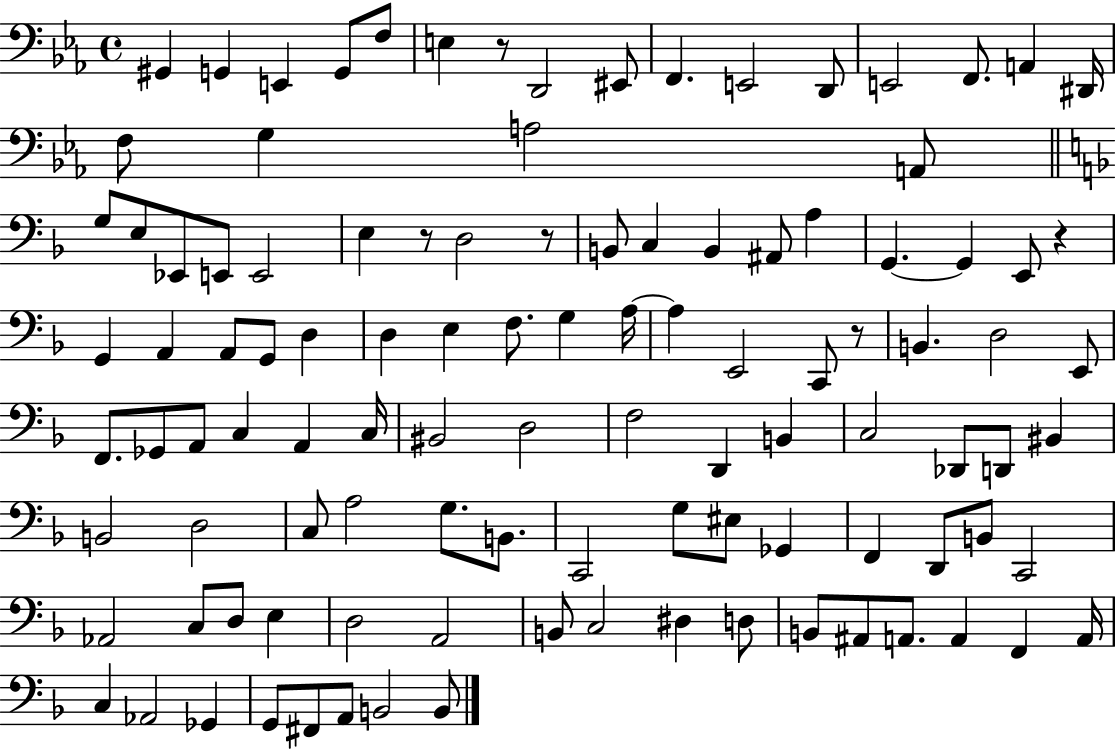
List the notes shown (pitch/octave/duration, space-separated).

G#2/q G2/q E2/q G2/e F3/e E3/q R/e D2/h E#2/e F2/q. E2/h D2/e E2/h F2/e. A2/q D#2/s F3/e G3/q A3/h A2/e G3/e E3/e Eb2/e E2/e E2/h E3/q R/e D3/h R/e B2/e C3/q B2/q A#2/e A3/q G2/q. G2/q E2/e R/q G2/q A2/q A2/e G2/e D3/q D3/q E3/q F3/e. G3/q A3/s A3/q E2/h C2/e R/e B2/q. D3/h E2/e F2/e. Gb2/e A2/e C3/q A2/q C3/s B#2/h D3/h F3/h D2/q B2/q C3/h Db2/e D2/e B#2/q B2/h D3/h C3/e A3/h G3/e. B2/e. C2/h G3/e E#3/e Gb2/q F2/q D2/e B2/e C2/h Ab2/h C3/e D3/e E3/q D3/h A2/h B2/e C3/h D#3/q D3/e B2/e A#2/e A2/e. A2/q F2/q A2/s C3/q Ab2/h Gb2/q G2/e F#2/e A2/e B2/h B2/e